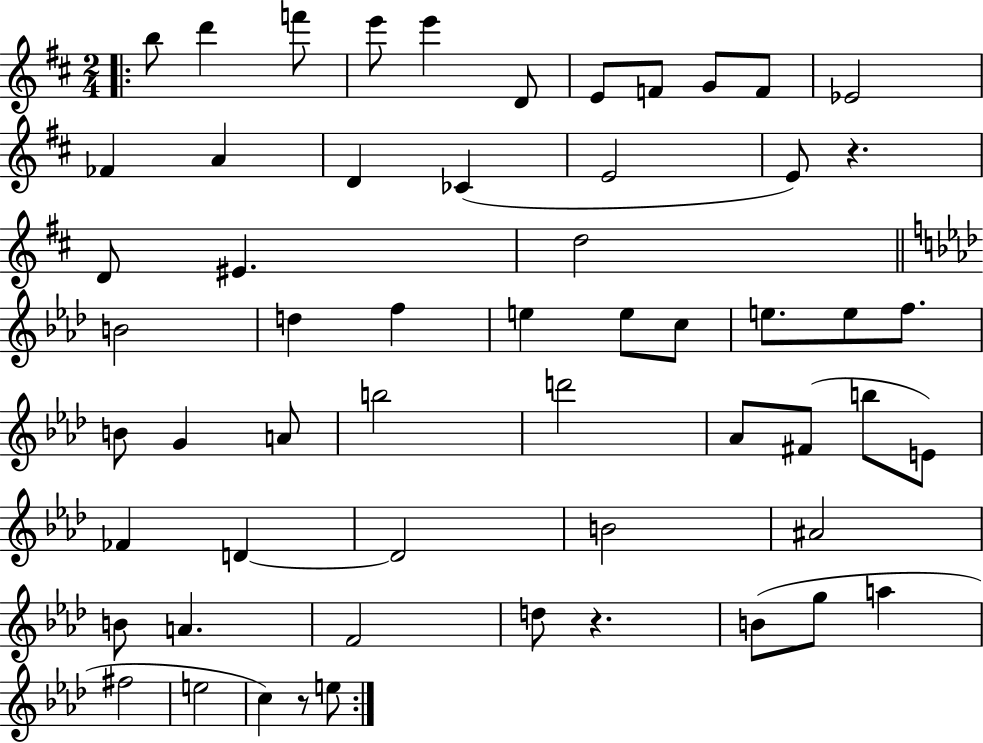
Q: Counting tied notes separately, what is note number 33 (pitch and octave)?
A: B5